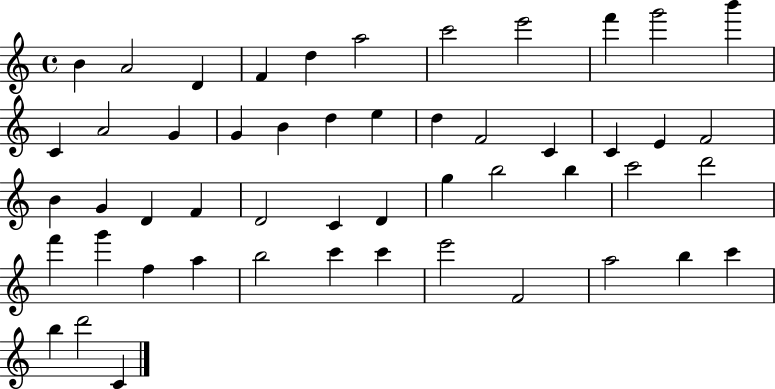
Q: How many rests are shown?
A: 0